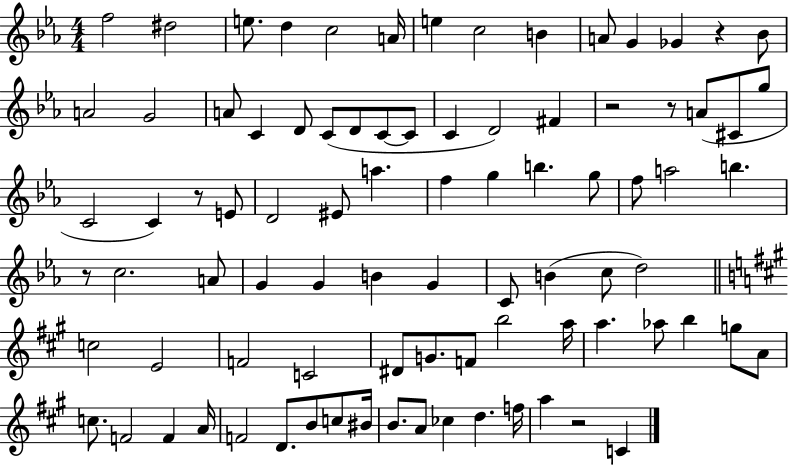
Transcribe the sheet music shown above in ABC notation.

X:1
T:
M:4/4
L:1/8
K:Eb
f4 ^d4 | =e3/2 d2 c4 =A/2 | =e2 c4 =B2 | =A G2 _G2 z2 B |
=A4 G4 | =A C2 D (C D C- C | C2 D4) ^F2 | z4 z (=A ^C g |
C4 C2) z =E | D4 ^E =a3 | f2 g2 =b3 g | f =a4 =b3 |
z c6 =A | G2 G2 =B2 G2 | C (=B2 c d4) ||
K:A
=c4 E4 | =F4 =C4 | ^D =G3/2 =F b4 a/2 | a3 _a b2 =g =A |
=c3/2 =F4 =F2 A/2 | =F4 D3/2 B =c ^B/2 | B3/2 A _c2 d3 =f/2 | a2 z4 =C2 |]